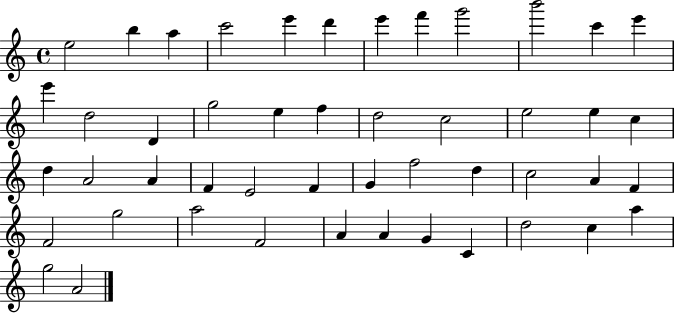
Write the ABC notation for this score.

X:1
T:
M:C
L:1/8
K:C
e4 b2 a2 | c'4 e'2 d'2 | e'2 f'2 g'4 | b'4 c'2 e'2 |
e'2 d4 D2 | g4 e2 f2 | d4 c4 | e4 e2 c2 |
d2 A4 A2 | F2 E4 F2 | G2 f4 d2 | c4 A2 F2 |
F4 g4 | a4 F4 | A2 A2 G2 C2 | d4 c2 a2 |
g4 A4 |]